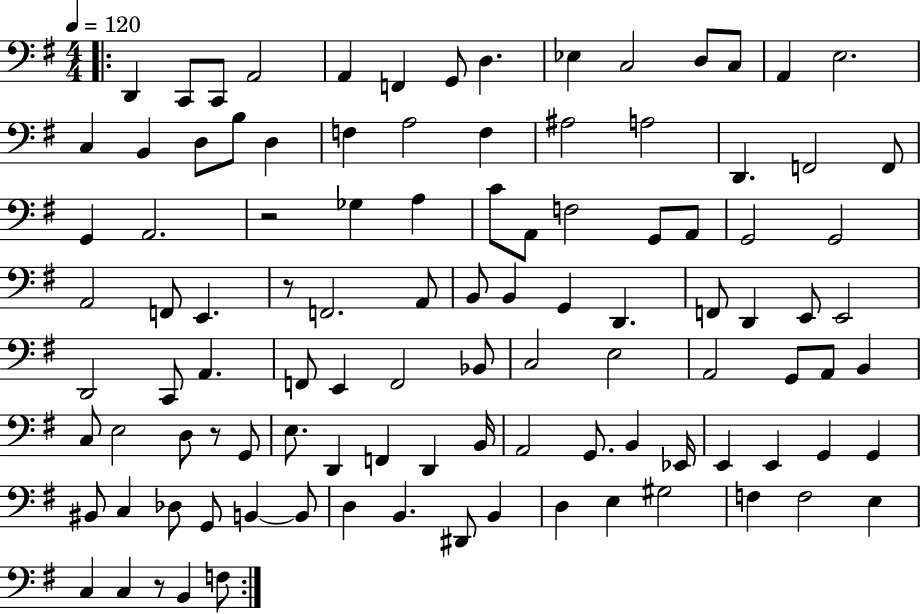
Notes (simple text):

D2/q C2/e C2/e A2/h A2/q F2/q G2/e D3/q. Eb3/q C3/h D3/e C3/e A2/q E3/h. C3/q B2/q D3/e B3/e D3/q F3/q A3/h F3/q A#3/h A3/h D2/q. F2/h F2/e G2/q A2/h. R/h Gb3/q A3/q C4/e A2/e F3/h G2/e A2/e G2/h G2/h A2/h F2/e E2/q. R/e F2/h. A2/e B2/e B2/q G2/q D2/q. F2/e D2/q E2/e E2/h D2/h C2/e A2/q. F2/e E2/q F2/h Bb2/e C3/h E3/h A2/h G2/e A2/e B2/q C3/e E3/h D3/e R/e G2/e E3/e. D2/q F2/q D2/q B2/s A2/h G2/e. B2/q Eb2/s E2/q E2/q G2/q G2/q B#2/e C3/q Db3/e G2/e B2/q B2/e D3/q B2/q. D#2/e B2/q D3/q E3/q G#3/h F3/q F3/h E3/q C3/q C3/q R/e B2/q F3/e